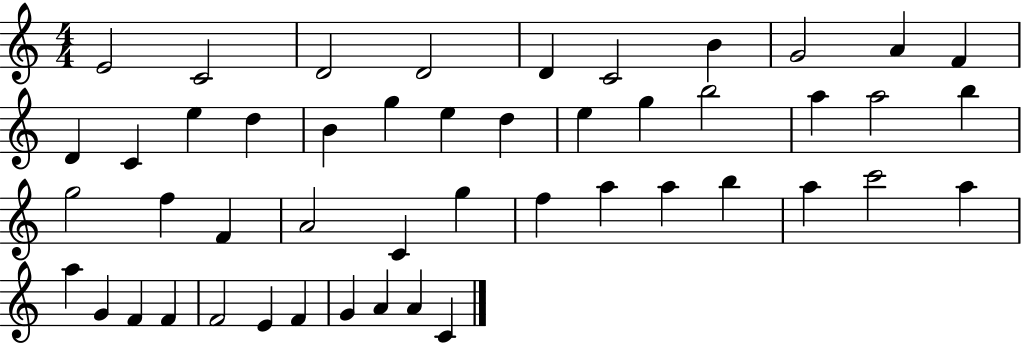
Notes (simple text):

E4/h C4/h D4/h D4/h D4/q C4/h B4/q G4/h A4/q F4/q D4/q C4/q E5/q D5/q B4/q G5/q E5/q D5/q E5/q G5/q B5/h A5/q A5/h B5/q G5/h F5/q F4/q A4/h C4/q G5/q F5/q A5/q A5/q B5/q A5/q C6/h A5/q A5/q G4/q F4/q F4/q F4/h E4/q F4/q G4/q A4/q A4/q C4/q